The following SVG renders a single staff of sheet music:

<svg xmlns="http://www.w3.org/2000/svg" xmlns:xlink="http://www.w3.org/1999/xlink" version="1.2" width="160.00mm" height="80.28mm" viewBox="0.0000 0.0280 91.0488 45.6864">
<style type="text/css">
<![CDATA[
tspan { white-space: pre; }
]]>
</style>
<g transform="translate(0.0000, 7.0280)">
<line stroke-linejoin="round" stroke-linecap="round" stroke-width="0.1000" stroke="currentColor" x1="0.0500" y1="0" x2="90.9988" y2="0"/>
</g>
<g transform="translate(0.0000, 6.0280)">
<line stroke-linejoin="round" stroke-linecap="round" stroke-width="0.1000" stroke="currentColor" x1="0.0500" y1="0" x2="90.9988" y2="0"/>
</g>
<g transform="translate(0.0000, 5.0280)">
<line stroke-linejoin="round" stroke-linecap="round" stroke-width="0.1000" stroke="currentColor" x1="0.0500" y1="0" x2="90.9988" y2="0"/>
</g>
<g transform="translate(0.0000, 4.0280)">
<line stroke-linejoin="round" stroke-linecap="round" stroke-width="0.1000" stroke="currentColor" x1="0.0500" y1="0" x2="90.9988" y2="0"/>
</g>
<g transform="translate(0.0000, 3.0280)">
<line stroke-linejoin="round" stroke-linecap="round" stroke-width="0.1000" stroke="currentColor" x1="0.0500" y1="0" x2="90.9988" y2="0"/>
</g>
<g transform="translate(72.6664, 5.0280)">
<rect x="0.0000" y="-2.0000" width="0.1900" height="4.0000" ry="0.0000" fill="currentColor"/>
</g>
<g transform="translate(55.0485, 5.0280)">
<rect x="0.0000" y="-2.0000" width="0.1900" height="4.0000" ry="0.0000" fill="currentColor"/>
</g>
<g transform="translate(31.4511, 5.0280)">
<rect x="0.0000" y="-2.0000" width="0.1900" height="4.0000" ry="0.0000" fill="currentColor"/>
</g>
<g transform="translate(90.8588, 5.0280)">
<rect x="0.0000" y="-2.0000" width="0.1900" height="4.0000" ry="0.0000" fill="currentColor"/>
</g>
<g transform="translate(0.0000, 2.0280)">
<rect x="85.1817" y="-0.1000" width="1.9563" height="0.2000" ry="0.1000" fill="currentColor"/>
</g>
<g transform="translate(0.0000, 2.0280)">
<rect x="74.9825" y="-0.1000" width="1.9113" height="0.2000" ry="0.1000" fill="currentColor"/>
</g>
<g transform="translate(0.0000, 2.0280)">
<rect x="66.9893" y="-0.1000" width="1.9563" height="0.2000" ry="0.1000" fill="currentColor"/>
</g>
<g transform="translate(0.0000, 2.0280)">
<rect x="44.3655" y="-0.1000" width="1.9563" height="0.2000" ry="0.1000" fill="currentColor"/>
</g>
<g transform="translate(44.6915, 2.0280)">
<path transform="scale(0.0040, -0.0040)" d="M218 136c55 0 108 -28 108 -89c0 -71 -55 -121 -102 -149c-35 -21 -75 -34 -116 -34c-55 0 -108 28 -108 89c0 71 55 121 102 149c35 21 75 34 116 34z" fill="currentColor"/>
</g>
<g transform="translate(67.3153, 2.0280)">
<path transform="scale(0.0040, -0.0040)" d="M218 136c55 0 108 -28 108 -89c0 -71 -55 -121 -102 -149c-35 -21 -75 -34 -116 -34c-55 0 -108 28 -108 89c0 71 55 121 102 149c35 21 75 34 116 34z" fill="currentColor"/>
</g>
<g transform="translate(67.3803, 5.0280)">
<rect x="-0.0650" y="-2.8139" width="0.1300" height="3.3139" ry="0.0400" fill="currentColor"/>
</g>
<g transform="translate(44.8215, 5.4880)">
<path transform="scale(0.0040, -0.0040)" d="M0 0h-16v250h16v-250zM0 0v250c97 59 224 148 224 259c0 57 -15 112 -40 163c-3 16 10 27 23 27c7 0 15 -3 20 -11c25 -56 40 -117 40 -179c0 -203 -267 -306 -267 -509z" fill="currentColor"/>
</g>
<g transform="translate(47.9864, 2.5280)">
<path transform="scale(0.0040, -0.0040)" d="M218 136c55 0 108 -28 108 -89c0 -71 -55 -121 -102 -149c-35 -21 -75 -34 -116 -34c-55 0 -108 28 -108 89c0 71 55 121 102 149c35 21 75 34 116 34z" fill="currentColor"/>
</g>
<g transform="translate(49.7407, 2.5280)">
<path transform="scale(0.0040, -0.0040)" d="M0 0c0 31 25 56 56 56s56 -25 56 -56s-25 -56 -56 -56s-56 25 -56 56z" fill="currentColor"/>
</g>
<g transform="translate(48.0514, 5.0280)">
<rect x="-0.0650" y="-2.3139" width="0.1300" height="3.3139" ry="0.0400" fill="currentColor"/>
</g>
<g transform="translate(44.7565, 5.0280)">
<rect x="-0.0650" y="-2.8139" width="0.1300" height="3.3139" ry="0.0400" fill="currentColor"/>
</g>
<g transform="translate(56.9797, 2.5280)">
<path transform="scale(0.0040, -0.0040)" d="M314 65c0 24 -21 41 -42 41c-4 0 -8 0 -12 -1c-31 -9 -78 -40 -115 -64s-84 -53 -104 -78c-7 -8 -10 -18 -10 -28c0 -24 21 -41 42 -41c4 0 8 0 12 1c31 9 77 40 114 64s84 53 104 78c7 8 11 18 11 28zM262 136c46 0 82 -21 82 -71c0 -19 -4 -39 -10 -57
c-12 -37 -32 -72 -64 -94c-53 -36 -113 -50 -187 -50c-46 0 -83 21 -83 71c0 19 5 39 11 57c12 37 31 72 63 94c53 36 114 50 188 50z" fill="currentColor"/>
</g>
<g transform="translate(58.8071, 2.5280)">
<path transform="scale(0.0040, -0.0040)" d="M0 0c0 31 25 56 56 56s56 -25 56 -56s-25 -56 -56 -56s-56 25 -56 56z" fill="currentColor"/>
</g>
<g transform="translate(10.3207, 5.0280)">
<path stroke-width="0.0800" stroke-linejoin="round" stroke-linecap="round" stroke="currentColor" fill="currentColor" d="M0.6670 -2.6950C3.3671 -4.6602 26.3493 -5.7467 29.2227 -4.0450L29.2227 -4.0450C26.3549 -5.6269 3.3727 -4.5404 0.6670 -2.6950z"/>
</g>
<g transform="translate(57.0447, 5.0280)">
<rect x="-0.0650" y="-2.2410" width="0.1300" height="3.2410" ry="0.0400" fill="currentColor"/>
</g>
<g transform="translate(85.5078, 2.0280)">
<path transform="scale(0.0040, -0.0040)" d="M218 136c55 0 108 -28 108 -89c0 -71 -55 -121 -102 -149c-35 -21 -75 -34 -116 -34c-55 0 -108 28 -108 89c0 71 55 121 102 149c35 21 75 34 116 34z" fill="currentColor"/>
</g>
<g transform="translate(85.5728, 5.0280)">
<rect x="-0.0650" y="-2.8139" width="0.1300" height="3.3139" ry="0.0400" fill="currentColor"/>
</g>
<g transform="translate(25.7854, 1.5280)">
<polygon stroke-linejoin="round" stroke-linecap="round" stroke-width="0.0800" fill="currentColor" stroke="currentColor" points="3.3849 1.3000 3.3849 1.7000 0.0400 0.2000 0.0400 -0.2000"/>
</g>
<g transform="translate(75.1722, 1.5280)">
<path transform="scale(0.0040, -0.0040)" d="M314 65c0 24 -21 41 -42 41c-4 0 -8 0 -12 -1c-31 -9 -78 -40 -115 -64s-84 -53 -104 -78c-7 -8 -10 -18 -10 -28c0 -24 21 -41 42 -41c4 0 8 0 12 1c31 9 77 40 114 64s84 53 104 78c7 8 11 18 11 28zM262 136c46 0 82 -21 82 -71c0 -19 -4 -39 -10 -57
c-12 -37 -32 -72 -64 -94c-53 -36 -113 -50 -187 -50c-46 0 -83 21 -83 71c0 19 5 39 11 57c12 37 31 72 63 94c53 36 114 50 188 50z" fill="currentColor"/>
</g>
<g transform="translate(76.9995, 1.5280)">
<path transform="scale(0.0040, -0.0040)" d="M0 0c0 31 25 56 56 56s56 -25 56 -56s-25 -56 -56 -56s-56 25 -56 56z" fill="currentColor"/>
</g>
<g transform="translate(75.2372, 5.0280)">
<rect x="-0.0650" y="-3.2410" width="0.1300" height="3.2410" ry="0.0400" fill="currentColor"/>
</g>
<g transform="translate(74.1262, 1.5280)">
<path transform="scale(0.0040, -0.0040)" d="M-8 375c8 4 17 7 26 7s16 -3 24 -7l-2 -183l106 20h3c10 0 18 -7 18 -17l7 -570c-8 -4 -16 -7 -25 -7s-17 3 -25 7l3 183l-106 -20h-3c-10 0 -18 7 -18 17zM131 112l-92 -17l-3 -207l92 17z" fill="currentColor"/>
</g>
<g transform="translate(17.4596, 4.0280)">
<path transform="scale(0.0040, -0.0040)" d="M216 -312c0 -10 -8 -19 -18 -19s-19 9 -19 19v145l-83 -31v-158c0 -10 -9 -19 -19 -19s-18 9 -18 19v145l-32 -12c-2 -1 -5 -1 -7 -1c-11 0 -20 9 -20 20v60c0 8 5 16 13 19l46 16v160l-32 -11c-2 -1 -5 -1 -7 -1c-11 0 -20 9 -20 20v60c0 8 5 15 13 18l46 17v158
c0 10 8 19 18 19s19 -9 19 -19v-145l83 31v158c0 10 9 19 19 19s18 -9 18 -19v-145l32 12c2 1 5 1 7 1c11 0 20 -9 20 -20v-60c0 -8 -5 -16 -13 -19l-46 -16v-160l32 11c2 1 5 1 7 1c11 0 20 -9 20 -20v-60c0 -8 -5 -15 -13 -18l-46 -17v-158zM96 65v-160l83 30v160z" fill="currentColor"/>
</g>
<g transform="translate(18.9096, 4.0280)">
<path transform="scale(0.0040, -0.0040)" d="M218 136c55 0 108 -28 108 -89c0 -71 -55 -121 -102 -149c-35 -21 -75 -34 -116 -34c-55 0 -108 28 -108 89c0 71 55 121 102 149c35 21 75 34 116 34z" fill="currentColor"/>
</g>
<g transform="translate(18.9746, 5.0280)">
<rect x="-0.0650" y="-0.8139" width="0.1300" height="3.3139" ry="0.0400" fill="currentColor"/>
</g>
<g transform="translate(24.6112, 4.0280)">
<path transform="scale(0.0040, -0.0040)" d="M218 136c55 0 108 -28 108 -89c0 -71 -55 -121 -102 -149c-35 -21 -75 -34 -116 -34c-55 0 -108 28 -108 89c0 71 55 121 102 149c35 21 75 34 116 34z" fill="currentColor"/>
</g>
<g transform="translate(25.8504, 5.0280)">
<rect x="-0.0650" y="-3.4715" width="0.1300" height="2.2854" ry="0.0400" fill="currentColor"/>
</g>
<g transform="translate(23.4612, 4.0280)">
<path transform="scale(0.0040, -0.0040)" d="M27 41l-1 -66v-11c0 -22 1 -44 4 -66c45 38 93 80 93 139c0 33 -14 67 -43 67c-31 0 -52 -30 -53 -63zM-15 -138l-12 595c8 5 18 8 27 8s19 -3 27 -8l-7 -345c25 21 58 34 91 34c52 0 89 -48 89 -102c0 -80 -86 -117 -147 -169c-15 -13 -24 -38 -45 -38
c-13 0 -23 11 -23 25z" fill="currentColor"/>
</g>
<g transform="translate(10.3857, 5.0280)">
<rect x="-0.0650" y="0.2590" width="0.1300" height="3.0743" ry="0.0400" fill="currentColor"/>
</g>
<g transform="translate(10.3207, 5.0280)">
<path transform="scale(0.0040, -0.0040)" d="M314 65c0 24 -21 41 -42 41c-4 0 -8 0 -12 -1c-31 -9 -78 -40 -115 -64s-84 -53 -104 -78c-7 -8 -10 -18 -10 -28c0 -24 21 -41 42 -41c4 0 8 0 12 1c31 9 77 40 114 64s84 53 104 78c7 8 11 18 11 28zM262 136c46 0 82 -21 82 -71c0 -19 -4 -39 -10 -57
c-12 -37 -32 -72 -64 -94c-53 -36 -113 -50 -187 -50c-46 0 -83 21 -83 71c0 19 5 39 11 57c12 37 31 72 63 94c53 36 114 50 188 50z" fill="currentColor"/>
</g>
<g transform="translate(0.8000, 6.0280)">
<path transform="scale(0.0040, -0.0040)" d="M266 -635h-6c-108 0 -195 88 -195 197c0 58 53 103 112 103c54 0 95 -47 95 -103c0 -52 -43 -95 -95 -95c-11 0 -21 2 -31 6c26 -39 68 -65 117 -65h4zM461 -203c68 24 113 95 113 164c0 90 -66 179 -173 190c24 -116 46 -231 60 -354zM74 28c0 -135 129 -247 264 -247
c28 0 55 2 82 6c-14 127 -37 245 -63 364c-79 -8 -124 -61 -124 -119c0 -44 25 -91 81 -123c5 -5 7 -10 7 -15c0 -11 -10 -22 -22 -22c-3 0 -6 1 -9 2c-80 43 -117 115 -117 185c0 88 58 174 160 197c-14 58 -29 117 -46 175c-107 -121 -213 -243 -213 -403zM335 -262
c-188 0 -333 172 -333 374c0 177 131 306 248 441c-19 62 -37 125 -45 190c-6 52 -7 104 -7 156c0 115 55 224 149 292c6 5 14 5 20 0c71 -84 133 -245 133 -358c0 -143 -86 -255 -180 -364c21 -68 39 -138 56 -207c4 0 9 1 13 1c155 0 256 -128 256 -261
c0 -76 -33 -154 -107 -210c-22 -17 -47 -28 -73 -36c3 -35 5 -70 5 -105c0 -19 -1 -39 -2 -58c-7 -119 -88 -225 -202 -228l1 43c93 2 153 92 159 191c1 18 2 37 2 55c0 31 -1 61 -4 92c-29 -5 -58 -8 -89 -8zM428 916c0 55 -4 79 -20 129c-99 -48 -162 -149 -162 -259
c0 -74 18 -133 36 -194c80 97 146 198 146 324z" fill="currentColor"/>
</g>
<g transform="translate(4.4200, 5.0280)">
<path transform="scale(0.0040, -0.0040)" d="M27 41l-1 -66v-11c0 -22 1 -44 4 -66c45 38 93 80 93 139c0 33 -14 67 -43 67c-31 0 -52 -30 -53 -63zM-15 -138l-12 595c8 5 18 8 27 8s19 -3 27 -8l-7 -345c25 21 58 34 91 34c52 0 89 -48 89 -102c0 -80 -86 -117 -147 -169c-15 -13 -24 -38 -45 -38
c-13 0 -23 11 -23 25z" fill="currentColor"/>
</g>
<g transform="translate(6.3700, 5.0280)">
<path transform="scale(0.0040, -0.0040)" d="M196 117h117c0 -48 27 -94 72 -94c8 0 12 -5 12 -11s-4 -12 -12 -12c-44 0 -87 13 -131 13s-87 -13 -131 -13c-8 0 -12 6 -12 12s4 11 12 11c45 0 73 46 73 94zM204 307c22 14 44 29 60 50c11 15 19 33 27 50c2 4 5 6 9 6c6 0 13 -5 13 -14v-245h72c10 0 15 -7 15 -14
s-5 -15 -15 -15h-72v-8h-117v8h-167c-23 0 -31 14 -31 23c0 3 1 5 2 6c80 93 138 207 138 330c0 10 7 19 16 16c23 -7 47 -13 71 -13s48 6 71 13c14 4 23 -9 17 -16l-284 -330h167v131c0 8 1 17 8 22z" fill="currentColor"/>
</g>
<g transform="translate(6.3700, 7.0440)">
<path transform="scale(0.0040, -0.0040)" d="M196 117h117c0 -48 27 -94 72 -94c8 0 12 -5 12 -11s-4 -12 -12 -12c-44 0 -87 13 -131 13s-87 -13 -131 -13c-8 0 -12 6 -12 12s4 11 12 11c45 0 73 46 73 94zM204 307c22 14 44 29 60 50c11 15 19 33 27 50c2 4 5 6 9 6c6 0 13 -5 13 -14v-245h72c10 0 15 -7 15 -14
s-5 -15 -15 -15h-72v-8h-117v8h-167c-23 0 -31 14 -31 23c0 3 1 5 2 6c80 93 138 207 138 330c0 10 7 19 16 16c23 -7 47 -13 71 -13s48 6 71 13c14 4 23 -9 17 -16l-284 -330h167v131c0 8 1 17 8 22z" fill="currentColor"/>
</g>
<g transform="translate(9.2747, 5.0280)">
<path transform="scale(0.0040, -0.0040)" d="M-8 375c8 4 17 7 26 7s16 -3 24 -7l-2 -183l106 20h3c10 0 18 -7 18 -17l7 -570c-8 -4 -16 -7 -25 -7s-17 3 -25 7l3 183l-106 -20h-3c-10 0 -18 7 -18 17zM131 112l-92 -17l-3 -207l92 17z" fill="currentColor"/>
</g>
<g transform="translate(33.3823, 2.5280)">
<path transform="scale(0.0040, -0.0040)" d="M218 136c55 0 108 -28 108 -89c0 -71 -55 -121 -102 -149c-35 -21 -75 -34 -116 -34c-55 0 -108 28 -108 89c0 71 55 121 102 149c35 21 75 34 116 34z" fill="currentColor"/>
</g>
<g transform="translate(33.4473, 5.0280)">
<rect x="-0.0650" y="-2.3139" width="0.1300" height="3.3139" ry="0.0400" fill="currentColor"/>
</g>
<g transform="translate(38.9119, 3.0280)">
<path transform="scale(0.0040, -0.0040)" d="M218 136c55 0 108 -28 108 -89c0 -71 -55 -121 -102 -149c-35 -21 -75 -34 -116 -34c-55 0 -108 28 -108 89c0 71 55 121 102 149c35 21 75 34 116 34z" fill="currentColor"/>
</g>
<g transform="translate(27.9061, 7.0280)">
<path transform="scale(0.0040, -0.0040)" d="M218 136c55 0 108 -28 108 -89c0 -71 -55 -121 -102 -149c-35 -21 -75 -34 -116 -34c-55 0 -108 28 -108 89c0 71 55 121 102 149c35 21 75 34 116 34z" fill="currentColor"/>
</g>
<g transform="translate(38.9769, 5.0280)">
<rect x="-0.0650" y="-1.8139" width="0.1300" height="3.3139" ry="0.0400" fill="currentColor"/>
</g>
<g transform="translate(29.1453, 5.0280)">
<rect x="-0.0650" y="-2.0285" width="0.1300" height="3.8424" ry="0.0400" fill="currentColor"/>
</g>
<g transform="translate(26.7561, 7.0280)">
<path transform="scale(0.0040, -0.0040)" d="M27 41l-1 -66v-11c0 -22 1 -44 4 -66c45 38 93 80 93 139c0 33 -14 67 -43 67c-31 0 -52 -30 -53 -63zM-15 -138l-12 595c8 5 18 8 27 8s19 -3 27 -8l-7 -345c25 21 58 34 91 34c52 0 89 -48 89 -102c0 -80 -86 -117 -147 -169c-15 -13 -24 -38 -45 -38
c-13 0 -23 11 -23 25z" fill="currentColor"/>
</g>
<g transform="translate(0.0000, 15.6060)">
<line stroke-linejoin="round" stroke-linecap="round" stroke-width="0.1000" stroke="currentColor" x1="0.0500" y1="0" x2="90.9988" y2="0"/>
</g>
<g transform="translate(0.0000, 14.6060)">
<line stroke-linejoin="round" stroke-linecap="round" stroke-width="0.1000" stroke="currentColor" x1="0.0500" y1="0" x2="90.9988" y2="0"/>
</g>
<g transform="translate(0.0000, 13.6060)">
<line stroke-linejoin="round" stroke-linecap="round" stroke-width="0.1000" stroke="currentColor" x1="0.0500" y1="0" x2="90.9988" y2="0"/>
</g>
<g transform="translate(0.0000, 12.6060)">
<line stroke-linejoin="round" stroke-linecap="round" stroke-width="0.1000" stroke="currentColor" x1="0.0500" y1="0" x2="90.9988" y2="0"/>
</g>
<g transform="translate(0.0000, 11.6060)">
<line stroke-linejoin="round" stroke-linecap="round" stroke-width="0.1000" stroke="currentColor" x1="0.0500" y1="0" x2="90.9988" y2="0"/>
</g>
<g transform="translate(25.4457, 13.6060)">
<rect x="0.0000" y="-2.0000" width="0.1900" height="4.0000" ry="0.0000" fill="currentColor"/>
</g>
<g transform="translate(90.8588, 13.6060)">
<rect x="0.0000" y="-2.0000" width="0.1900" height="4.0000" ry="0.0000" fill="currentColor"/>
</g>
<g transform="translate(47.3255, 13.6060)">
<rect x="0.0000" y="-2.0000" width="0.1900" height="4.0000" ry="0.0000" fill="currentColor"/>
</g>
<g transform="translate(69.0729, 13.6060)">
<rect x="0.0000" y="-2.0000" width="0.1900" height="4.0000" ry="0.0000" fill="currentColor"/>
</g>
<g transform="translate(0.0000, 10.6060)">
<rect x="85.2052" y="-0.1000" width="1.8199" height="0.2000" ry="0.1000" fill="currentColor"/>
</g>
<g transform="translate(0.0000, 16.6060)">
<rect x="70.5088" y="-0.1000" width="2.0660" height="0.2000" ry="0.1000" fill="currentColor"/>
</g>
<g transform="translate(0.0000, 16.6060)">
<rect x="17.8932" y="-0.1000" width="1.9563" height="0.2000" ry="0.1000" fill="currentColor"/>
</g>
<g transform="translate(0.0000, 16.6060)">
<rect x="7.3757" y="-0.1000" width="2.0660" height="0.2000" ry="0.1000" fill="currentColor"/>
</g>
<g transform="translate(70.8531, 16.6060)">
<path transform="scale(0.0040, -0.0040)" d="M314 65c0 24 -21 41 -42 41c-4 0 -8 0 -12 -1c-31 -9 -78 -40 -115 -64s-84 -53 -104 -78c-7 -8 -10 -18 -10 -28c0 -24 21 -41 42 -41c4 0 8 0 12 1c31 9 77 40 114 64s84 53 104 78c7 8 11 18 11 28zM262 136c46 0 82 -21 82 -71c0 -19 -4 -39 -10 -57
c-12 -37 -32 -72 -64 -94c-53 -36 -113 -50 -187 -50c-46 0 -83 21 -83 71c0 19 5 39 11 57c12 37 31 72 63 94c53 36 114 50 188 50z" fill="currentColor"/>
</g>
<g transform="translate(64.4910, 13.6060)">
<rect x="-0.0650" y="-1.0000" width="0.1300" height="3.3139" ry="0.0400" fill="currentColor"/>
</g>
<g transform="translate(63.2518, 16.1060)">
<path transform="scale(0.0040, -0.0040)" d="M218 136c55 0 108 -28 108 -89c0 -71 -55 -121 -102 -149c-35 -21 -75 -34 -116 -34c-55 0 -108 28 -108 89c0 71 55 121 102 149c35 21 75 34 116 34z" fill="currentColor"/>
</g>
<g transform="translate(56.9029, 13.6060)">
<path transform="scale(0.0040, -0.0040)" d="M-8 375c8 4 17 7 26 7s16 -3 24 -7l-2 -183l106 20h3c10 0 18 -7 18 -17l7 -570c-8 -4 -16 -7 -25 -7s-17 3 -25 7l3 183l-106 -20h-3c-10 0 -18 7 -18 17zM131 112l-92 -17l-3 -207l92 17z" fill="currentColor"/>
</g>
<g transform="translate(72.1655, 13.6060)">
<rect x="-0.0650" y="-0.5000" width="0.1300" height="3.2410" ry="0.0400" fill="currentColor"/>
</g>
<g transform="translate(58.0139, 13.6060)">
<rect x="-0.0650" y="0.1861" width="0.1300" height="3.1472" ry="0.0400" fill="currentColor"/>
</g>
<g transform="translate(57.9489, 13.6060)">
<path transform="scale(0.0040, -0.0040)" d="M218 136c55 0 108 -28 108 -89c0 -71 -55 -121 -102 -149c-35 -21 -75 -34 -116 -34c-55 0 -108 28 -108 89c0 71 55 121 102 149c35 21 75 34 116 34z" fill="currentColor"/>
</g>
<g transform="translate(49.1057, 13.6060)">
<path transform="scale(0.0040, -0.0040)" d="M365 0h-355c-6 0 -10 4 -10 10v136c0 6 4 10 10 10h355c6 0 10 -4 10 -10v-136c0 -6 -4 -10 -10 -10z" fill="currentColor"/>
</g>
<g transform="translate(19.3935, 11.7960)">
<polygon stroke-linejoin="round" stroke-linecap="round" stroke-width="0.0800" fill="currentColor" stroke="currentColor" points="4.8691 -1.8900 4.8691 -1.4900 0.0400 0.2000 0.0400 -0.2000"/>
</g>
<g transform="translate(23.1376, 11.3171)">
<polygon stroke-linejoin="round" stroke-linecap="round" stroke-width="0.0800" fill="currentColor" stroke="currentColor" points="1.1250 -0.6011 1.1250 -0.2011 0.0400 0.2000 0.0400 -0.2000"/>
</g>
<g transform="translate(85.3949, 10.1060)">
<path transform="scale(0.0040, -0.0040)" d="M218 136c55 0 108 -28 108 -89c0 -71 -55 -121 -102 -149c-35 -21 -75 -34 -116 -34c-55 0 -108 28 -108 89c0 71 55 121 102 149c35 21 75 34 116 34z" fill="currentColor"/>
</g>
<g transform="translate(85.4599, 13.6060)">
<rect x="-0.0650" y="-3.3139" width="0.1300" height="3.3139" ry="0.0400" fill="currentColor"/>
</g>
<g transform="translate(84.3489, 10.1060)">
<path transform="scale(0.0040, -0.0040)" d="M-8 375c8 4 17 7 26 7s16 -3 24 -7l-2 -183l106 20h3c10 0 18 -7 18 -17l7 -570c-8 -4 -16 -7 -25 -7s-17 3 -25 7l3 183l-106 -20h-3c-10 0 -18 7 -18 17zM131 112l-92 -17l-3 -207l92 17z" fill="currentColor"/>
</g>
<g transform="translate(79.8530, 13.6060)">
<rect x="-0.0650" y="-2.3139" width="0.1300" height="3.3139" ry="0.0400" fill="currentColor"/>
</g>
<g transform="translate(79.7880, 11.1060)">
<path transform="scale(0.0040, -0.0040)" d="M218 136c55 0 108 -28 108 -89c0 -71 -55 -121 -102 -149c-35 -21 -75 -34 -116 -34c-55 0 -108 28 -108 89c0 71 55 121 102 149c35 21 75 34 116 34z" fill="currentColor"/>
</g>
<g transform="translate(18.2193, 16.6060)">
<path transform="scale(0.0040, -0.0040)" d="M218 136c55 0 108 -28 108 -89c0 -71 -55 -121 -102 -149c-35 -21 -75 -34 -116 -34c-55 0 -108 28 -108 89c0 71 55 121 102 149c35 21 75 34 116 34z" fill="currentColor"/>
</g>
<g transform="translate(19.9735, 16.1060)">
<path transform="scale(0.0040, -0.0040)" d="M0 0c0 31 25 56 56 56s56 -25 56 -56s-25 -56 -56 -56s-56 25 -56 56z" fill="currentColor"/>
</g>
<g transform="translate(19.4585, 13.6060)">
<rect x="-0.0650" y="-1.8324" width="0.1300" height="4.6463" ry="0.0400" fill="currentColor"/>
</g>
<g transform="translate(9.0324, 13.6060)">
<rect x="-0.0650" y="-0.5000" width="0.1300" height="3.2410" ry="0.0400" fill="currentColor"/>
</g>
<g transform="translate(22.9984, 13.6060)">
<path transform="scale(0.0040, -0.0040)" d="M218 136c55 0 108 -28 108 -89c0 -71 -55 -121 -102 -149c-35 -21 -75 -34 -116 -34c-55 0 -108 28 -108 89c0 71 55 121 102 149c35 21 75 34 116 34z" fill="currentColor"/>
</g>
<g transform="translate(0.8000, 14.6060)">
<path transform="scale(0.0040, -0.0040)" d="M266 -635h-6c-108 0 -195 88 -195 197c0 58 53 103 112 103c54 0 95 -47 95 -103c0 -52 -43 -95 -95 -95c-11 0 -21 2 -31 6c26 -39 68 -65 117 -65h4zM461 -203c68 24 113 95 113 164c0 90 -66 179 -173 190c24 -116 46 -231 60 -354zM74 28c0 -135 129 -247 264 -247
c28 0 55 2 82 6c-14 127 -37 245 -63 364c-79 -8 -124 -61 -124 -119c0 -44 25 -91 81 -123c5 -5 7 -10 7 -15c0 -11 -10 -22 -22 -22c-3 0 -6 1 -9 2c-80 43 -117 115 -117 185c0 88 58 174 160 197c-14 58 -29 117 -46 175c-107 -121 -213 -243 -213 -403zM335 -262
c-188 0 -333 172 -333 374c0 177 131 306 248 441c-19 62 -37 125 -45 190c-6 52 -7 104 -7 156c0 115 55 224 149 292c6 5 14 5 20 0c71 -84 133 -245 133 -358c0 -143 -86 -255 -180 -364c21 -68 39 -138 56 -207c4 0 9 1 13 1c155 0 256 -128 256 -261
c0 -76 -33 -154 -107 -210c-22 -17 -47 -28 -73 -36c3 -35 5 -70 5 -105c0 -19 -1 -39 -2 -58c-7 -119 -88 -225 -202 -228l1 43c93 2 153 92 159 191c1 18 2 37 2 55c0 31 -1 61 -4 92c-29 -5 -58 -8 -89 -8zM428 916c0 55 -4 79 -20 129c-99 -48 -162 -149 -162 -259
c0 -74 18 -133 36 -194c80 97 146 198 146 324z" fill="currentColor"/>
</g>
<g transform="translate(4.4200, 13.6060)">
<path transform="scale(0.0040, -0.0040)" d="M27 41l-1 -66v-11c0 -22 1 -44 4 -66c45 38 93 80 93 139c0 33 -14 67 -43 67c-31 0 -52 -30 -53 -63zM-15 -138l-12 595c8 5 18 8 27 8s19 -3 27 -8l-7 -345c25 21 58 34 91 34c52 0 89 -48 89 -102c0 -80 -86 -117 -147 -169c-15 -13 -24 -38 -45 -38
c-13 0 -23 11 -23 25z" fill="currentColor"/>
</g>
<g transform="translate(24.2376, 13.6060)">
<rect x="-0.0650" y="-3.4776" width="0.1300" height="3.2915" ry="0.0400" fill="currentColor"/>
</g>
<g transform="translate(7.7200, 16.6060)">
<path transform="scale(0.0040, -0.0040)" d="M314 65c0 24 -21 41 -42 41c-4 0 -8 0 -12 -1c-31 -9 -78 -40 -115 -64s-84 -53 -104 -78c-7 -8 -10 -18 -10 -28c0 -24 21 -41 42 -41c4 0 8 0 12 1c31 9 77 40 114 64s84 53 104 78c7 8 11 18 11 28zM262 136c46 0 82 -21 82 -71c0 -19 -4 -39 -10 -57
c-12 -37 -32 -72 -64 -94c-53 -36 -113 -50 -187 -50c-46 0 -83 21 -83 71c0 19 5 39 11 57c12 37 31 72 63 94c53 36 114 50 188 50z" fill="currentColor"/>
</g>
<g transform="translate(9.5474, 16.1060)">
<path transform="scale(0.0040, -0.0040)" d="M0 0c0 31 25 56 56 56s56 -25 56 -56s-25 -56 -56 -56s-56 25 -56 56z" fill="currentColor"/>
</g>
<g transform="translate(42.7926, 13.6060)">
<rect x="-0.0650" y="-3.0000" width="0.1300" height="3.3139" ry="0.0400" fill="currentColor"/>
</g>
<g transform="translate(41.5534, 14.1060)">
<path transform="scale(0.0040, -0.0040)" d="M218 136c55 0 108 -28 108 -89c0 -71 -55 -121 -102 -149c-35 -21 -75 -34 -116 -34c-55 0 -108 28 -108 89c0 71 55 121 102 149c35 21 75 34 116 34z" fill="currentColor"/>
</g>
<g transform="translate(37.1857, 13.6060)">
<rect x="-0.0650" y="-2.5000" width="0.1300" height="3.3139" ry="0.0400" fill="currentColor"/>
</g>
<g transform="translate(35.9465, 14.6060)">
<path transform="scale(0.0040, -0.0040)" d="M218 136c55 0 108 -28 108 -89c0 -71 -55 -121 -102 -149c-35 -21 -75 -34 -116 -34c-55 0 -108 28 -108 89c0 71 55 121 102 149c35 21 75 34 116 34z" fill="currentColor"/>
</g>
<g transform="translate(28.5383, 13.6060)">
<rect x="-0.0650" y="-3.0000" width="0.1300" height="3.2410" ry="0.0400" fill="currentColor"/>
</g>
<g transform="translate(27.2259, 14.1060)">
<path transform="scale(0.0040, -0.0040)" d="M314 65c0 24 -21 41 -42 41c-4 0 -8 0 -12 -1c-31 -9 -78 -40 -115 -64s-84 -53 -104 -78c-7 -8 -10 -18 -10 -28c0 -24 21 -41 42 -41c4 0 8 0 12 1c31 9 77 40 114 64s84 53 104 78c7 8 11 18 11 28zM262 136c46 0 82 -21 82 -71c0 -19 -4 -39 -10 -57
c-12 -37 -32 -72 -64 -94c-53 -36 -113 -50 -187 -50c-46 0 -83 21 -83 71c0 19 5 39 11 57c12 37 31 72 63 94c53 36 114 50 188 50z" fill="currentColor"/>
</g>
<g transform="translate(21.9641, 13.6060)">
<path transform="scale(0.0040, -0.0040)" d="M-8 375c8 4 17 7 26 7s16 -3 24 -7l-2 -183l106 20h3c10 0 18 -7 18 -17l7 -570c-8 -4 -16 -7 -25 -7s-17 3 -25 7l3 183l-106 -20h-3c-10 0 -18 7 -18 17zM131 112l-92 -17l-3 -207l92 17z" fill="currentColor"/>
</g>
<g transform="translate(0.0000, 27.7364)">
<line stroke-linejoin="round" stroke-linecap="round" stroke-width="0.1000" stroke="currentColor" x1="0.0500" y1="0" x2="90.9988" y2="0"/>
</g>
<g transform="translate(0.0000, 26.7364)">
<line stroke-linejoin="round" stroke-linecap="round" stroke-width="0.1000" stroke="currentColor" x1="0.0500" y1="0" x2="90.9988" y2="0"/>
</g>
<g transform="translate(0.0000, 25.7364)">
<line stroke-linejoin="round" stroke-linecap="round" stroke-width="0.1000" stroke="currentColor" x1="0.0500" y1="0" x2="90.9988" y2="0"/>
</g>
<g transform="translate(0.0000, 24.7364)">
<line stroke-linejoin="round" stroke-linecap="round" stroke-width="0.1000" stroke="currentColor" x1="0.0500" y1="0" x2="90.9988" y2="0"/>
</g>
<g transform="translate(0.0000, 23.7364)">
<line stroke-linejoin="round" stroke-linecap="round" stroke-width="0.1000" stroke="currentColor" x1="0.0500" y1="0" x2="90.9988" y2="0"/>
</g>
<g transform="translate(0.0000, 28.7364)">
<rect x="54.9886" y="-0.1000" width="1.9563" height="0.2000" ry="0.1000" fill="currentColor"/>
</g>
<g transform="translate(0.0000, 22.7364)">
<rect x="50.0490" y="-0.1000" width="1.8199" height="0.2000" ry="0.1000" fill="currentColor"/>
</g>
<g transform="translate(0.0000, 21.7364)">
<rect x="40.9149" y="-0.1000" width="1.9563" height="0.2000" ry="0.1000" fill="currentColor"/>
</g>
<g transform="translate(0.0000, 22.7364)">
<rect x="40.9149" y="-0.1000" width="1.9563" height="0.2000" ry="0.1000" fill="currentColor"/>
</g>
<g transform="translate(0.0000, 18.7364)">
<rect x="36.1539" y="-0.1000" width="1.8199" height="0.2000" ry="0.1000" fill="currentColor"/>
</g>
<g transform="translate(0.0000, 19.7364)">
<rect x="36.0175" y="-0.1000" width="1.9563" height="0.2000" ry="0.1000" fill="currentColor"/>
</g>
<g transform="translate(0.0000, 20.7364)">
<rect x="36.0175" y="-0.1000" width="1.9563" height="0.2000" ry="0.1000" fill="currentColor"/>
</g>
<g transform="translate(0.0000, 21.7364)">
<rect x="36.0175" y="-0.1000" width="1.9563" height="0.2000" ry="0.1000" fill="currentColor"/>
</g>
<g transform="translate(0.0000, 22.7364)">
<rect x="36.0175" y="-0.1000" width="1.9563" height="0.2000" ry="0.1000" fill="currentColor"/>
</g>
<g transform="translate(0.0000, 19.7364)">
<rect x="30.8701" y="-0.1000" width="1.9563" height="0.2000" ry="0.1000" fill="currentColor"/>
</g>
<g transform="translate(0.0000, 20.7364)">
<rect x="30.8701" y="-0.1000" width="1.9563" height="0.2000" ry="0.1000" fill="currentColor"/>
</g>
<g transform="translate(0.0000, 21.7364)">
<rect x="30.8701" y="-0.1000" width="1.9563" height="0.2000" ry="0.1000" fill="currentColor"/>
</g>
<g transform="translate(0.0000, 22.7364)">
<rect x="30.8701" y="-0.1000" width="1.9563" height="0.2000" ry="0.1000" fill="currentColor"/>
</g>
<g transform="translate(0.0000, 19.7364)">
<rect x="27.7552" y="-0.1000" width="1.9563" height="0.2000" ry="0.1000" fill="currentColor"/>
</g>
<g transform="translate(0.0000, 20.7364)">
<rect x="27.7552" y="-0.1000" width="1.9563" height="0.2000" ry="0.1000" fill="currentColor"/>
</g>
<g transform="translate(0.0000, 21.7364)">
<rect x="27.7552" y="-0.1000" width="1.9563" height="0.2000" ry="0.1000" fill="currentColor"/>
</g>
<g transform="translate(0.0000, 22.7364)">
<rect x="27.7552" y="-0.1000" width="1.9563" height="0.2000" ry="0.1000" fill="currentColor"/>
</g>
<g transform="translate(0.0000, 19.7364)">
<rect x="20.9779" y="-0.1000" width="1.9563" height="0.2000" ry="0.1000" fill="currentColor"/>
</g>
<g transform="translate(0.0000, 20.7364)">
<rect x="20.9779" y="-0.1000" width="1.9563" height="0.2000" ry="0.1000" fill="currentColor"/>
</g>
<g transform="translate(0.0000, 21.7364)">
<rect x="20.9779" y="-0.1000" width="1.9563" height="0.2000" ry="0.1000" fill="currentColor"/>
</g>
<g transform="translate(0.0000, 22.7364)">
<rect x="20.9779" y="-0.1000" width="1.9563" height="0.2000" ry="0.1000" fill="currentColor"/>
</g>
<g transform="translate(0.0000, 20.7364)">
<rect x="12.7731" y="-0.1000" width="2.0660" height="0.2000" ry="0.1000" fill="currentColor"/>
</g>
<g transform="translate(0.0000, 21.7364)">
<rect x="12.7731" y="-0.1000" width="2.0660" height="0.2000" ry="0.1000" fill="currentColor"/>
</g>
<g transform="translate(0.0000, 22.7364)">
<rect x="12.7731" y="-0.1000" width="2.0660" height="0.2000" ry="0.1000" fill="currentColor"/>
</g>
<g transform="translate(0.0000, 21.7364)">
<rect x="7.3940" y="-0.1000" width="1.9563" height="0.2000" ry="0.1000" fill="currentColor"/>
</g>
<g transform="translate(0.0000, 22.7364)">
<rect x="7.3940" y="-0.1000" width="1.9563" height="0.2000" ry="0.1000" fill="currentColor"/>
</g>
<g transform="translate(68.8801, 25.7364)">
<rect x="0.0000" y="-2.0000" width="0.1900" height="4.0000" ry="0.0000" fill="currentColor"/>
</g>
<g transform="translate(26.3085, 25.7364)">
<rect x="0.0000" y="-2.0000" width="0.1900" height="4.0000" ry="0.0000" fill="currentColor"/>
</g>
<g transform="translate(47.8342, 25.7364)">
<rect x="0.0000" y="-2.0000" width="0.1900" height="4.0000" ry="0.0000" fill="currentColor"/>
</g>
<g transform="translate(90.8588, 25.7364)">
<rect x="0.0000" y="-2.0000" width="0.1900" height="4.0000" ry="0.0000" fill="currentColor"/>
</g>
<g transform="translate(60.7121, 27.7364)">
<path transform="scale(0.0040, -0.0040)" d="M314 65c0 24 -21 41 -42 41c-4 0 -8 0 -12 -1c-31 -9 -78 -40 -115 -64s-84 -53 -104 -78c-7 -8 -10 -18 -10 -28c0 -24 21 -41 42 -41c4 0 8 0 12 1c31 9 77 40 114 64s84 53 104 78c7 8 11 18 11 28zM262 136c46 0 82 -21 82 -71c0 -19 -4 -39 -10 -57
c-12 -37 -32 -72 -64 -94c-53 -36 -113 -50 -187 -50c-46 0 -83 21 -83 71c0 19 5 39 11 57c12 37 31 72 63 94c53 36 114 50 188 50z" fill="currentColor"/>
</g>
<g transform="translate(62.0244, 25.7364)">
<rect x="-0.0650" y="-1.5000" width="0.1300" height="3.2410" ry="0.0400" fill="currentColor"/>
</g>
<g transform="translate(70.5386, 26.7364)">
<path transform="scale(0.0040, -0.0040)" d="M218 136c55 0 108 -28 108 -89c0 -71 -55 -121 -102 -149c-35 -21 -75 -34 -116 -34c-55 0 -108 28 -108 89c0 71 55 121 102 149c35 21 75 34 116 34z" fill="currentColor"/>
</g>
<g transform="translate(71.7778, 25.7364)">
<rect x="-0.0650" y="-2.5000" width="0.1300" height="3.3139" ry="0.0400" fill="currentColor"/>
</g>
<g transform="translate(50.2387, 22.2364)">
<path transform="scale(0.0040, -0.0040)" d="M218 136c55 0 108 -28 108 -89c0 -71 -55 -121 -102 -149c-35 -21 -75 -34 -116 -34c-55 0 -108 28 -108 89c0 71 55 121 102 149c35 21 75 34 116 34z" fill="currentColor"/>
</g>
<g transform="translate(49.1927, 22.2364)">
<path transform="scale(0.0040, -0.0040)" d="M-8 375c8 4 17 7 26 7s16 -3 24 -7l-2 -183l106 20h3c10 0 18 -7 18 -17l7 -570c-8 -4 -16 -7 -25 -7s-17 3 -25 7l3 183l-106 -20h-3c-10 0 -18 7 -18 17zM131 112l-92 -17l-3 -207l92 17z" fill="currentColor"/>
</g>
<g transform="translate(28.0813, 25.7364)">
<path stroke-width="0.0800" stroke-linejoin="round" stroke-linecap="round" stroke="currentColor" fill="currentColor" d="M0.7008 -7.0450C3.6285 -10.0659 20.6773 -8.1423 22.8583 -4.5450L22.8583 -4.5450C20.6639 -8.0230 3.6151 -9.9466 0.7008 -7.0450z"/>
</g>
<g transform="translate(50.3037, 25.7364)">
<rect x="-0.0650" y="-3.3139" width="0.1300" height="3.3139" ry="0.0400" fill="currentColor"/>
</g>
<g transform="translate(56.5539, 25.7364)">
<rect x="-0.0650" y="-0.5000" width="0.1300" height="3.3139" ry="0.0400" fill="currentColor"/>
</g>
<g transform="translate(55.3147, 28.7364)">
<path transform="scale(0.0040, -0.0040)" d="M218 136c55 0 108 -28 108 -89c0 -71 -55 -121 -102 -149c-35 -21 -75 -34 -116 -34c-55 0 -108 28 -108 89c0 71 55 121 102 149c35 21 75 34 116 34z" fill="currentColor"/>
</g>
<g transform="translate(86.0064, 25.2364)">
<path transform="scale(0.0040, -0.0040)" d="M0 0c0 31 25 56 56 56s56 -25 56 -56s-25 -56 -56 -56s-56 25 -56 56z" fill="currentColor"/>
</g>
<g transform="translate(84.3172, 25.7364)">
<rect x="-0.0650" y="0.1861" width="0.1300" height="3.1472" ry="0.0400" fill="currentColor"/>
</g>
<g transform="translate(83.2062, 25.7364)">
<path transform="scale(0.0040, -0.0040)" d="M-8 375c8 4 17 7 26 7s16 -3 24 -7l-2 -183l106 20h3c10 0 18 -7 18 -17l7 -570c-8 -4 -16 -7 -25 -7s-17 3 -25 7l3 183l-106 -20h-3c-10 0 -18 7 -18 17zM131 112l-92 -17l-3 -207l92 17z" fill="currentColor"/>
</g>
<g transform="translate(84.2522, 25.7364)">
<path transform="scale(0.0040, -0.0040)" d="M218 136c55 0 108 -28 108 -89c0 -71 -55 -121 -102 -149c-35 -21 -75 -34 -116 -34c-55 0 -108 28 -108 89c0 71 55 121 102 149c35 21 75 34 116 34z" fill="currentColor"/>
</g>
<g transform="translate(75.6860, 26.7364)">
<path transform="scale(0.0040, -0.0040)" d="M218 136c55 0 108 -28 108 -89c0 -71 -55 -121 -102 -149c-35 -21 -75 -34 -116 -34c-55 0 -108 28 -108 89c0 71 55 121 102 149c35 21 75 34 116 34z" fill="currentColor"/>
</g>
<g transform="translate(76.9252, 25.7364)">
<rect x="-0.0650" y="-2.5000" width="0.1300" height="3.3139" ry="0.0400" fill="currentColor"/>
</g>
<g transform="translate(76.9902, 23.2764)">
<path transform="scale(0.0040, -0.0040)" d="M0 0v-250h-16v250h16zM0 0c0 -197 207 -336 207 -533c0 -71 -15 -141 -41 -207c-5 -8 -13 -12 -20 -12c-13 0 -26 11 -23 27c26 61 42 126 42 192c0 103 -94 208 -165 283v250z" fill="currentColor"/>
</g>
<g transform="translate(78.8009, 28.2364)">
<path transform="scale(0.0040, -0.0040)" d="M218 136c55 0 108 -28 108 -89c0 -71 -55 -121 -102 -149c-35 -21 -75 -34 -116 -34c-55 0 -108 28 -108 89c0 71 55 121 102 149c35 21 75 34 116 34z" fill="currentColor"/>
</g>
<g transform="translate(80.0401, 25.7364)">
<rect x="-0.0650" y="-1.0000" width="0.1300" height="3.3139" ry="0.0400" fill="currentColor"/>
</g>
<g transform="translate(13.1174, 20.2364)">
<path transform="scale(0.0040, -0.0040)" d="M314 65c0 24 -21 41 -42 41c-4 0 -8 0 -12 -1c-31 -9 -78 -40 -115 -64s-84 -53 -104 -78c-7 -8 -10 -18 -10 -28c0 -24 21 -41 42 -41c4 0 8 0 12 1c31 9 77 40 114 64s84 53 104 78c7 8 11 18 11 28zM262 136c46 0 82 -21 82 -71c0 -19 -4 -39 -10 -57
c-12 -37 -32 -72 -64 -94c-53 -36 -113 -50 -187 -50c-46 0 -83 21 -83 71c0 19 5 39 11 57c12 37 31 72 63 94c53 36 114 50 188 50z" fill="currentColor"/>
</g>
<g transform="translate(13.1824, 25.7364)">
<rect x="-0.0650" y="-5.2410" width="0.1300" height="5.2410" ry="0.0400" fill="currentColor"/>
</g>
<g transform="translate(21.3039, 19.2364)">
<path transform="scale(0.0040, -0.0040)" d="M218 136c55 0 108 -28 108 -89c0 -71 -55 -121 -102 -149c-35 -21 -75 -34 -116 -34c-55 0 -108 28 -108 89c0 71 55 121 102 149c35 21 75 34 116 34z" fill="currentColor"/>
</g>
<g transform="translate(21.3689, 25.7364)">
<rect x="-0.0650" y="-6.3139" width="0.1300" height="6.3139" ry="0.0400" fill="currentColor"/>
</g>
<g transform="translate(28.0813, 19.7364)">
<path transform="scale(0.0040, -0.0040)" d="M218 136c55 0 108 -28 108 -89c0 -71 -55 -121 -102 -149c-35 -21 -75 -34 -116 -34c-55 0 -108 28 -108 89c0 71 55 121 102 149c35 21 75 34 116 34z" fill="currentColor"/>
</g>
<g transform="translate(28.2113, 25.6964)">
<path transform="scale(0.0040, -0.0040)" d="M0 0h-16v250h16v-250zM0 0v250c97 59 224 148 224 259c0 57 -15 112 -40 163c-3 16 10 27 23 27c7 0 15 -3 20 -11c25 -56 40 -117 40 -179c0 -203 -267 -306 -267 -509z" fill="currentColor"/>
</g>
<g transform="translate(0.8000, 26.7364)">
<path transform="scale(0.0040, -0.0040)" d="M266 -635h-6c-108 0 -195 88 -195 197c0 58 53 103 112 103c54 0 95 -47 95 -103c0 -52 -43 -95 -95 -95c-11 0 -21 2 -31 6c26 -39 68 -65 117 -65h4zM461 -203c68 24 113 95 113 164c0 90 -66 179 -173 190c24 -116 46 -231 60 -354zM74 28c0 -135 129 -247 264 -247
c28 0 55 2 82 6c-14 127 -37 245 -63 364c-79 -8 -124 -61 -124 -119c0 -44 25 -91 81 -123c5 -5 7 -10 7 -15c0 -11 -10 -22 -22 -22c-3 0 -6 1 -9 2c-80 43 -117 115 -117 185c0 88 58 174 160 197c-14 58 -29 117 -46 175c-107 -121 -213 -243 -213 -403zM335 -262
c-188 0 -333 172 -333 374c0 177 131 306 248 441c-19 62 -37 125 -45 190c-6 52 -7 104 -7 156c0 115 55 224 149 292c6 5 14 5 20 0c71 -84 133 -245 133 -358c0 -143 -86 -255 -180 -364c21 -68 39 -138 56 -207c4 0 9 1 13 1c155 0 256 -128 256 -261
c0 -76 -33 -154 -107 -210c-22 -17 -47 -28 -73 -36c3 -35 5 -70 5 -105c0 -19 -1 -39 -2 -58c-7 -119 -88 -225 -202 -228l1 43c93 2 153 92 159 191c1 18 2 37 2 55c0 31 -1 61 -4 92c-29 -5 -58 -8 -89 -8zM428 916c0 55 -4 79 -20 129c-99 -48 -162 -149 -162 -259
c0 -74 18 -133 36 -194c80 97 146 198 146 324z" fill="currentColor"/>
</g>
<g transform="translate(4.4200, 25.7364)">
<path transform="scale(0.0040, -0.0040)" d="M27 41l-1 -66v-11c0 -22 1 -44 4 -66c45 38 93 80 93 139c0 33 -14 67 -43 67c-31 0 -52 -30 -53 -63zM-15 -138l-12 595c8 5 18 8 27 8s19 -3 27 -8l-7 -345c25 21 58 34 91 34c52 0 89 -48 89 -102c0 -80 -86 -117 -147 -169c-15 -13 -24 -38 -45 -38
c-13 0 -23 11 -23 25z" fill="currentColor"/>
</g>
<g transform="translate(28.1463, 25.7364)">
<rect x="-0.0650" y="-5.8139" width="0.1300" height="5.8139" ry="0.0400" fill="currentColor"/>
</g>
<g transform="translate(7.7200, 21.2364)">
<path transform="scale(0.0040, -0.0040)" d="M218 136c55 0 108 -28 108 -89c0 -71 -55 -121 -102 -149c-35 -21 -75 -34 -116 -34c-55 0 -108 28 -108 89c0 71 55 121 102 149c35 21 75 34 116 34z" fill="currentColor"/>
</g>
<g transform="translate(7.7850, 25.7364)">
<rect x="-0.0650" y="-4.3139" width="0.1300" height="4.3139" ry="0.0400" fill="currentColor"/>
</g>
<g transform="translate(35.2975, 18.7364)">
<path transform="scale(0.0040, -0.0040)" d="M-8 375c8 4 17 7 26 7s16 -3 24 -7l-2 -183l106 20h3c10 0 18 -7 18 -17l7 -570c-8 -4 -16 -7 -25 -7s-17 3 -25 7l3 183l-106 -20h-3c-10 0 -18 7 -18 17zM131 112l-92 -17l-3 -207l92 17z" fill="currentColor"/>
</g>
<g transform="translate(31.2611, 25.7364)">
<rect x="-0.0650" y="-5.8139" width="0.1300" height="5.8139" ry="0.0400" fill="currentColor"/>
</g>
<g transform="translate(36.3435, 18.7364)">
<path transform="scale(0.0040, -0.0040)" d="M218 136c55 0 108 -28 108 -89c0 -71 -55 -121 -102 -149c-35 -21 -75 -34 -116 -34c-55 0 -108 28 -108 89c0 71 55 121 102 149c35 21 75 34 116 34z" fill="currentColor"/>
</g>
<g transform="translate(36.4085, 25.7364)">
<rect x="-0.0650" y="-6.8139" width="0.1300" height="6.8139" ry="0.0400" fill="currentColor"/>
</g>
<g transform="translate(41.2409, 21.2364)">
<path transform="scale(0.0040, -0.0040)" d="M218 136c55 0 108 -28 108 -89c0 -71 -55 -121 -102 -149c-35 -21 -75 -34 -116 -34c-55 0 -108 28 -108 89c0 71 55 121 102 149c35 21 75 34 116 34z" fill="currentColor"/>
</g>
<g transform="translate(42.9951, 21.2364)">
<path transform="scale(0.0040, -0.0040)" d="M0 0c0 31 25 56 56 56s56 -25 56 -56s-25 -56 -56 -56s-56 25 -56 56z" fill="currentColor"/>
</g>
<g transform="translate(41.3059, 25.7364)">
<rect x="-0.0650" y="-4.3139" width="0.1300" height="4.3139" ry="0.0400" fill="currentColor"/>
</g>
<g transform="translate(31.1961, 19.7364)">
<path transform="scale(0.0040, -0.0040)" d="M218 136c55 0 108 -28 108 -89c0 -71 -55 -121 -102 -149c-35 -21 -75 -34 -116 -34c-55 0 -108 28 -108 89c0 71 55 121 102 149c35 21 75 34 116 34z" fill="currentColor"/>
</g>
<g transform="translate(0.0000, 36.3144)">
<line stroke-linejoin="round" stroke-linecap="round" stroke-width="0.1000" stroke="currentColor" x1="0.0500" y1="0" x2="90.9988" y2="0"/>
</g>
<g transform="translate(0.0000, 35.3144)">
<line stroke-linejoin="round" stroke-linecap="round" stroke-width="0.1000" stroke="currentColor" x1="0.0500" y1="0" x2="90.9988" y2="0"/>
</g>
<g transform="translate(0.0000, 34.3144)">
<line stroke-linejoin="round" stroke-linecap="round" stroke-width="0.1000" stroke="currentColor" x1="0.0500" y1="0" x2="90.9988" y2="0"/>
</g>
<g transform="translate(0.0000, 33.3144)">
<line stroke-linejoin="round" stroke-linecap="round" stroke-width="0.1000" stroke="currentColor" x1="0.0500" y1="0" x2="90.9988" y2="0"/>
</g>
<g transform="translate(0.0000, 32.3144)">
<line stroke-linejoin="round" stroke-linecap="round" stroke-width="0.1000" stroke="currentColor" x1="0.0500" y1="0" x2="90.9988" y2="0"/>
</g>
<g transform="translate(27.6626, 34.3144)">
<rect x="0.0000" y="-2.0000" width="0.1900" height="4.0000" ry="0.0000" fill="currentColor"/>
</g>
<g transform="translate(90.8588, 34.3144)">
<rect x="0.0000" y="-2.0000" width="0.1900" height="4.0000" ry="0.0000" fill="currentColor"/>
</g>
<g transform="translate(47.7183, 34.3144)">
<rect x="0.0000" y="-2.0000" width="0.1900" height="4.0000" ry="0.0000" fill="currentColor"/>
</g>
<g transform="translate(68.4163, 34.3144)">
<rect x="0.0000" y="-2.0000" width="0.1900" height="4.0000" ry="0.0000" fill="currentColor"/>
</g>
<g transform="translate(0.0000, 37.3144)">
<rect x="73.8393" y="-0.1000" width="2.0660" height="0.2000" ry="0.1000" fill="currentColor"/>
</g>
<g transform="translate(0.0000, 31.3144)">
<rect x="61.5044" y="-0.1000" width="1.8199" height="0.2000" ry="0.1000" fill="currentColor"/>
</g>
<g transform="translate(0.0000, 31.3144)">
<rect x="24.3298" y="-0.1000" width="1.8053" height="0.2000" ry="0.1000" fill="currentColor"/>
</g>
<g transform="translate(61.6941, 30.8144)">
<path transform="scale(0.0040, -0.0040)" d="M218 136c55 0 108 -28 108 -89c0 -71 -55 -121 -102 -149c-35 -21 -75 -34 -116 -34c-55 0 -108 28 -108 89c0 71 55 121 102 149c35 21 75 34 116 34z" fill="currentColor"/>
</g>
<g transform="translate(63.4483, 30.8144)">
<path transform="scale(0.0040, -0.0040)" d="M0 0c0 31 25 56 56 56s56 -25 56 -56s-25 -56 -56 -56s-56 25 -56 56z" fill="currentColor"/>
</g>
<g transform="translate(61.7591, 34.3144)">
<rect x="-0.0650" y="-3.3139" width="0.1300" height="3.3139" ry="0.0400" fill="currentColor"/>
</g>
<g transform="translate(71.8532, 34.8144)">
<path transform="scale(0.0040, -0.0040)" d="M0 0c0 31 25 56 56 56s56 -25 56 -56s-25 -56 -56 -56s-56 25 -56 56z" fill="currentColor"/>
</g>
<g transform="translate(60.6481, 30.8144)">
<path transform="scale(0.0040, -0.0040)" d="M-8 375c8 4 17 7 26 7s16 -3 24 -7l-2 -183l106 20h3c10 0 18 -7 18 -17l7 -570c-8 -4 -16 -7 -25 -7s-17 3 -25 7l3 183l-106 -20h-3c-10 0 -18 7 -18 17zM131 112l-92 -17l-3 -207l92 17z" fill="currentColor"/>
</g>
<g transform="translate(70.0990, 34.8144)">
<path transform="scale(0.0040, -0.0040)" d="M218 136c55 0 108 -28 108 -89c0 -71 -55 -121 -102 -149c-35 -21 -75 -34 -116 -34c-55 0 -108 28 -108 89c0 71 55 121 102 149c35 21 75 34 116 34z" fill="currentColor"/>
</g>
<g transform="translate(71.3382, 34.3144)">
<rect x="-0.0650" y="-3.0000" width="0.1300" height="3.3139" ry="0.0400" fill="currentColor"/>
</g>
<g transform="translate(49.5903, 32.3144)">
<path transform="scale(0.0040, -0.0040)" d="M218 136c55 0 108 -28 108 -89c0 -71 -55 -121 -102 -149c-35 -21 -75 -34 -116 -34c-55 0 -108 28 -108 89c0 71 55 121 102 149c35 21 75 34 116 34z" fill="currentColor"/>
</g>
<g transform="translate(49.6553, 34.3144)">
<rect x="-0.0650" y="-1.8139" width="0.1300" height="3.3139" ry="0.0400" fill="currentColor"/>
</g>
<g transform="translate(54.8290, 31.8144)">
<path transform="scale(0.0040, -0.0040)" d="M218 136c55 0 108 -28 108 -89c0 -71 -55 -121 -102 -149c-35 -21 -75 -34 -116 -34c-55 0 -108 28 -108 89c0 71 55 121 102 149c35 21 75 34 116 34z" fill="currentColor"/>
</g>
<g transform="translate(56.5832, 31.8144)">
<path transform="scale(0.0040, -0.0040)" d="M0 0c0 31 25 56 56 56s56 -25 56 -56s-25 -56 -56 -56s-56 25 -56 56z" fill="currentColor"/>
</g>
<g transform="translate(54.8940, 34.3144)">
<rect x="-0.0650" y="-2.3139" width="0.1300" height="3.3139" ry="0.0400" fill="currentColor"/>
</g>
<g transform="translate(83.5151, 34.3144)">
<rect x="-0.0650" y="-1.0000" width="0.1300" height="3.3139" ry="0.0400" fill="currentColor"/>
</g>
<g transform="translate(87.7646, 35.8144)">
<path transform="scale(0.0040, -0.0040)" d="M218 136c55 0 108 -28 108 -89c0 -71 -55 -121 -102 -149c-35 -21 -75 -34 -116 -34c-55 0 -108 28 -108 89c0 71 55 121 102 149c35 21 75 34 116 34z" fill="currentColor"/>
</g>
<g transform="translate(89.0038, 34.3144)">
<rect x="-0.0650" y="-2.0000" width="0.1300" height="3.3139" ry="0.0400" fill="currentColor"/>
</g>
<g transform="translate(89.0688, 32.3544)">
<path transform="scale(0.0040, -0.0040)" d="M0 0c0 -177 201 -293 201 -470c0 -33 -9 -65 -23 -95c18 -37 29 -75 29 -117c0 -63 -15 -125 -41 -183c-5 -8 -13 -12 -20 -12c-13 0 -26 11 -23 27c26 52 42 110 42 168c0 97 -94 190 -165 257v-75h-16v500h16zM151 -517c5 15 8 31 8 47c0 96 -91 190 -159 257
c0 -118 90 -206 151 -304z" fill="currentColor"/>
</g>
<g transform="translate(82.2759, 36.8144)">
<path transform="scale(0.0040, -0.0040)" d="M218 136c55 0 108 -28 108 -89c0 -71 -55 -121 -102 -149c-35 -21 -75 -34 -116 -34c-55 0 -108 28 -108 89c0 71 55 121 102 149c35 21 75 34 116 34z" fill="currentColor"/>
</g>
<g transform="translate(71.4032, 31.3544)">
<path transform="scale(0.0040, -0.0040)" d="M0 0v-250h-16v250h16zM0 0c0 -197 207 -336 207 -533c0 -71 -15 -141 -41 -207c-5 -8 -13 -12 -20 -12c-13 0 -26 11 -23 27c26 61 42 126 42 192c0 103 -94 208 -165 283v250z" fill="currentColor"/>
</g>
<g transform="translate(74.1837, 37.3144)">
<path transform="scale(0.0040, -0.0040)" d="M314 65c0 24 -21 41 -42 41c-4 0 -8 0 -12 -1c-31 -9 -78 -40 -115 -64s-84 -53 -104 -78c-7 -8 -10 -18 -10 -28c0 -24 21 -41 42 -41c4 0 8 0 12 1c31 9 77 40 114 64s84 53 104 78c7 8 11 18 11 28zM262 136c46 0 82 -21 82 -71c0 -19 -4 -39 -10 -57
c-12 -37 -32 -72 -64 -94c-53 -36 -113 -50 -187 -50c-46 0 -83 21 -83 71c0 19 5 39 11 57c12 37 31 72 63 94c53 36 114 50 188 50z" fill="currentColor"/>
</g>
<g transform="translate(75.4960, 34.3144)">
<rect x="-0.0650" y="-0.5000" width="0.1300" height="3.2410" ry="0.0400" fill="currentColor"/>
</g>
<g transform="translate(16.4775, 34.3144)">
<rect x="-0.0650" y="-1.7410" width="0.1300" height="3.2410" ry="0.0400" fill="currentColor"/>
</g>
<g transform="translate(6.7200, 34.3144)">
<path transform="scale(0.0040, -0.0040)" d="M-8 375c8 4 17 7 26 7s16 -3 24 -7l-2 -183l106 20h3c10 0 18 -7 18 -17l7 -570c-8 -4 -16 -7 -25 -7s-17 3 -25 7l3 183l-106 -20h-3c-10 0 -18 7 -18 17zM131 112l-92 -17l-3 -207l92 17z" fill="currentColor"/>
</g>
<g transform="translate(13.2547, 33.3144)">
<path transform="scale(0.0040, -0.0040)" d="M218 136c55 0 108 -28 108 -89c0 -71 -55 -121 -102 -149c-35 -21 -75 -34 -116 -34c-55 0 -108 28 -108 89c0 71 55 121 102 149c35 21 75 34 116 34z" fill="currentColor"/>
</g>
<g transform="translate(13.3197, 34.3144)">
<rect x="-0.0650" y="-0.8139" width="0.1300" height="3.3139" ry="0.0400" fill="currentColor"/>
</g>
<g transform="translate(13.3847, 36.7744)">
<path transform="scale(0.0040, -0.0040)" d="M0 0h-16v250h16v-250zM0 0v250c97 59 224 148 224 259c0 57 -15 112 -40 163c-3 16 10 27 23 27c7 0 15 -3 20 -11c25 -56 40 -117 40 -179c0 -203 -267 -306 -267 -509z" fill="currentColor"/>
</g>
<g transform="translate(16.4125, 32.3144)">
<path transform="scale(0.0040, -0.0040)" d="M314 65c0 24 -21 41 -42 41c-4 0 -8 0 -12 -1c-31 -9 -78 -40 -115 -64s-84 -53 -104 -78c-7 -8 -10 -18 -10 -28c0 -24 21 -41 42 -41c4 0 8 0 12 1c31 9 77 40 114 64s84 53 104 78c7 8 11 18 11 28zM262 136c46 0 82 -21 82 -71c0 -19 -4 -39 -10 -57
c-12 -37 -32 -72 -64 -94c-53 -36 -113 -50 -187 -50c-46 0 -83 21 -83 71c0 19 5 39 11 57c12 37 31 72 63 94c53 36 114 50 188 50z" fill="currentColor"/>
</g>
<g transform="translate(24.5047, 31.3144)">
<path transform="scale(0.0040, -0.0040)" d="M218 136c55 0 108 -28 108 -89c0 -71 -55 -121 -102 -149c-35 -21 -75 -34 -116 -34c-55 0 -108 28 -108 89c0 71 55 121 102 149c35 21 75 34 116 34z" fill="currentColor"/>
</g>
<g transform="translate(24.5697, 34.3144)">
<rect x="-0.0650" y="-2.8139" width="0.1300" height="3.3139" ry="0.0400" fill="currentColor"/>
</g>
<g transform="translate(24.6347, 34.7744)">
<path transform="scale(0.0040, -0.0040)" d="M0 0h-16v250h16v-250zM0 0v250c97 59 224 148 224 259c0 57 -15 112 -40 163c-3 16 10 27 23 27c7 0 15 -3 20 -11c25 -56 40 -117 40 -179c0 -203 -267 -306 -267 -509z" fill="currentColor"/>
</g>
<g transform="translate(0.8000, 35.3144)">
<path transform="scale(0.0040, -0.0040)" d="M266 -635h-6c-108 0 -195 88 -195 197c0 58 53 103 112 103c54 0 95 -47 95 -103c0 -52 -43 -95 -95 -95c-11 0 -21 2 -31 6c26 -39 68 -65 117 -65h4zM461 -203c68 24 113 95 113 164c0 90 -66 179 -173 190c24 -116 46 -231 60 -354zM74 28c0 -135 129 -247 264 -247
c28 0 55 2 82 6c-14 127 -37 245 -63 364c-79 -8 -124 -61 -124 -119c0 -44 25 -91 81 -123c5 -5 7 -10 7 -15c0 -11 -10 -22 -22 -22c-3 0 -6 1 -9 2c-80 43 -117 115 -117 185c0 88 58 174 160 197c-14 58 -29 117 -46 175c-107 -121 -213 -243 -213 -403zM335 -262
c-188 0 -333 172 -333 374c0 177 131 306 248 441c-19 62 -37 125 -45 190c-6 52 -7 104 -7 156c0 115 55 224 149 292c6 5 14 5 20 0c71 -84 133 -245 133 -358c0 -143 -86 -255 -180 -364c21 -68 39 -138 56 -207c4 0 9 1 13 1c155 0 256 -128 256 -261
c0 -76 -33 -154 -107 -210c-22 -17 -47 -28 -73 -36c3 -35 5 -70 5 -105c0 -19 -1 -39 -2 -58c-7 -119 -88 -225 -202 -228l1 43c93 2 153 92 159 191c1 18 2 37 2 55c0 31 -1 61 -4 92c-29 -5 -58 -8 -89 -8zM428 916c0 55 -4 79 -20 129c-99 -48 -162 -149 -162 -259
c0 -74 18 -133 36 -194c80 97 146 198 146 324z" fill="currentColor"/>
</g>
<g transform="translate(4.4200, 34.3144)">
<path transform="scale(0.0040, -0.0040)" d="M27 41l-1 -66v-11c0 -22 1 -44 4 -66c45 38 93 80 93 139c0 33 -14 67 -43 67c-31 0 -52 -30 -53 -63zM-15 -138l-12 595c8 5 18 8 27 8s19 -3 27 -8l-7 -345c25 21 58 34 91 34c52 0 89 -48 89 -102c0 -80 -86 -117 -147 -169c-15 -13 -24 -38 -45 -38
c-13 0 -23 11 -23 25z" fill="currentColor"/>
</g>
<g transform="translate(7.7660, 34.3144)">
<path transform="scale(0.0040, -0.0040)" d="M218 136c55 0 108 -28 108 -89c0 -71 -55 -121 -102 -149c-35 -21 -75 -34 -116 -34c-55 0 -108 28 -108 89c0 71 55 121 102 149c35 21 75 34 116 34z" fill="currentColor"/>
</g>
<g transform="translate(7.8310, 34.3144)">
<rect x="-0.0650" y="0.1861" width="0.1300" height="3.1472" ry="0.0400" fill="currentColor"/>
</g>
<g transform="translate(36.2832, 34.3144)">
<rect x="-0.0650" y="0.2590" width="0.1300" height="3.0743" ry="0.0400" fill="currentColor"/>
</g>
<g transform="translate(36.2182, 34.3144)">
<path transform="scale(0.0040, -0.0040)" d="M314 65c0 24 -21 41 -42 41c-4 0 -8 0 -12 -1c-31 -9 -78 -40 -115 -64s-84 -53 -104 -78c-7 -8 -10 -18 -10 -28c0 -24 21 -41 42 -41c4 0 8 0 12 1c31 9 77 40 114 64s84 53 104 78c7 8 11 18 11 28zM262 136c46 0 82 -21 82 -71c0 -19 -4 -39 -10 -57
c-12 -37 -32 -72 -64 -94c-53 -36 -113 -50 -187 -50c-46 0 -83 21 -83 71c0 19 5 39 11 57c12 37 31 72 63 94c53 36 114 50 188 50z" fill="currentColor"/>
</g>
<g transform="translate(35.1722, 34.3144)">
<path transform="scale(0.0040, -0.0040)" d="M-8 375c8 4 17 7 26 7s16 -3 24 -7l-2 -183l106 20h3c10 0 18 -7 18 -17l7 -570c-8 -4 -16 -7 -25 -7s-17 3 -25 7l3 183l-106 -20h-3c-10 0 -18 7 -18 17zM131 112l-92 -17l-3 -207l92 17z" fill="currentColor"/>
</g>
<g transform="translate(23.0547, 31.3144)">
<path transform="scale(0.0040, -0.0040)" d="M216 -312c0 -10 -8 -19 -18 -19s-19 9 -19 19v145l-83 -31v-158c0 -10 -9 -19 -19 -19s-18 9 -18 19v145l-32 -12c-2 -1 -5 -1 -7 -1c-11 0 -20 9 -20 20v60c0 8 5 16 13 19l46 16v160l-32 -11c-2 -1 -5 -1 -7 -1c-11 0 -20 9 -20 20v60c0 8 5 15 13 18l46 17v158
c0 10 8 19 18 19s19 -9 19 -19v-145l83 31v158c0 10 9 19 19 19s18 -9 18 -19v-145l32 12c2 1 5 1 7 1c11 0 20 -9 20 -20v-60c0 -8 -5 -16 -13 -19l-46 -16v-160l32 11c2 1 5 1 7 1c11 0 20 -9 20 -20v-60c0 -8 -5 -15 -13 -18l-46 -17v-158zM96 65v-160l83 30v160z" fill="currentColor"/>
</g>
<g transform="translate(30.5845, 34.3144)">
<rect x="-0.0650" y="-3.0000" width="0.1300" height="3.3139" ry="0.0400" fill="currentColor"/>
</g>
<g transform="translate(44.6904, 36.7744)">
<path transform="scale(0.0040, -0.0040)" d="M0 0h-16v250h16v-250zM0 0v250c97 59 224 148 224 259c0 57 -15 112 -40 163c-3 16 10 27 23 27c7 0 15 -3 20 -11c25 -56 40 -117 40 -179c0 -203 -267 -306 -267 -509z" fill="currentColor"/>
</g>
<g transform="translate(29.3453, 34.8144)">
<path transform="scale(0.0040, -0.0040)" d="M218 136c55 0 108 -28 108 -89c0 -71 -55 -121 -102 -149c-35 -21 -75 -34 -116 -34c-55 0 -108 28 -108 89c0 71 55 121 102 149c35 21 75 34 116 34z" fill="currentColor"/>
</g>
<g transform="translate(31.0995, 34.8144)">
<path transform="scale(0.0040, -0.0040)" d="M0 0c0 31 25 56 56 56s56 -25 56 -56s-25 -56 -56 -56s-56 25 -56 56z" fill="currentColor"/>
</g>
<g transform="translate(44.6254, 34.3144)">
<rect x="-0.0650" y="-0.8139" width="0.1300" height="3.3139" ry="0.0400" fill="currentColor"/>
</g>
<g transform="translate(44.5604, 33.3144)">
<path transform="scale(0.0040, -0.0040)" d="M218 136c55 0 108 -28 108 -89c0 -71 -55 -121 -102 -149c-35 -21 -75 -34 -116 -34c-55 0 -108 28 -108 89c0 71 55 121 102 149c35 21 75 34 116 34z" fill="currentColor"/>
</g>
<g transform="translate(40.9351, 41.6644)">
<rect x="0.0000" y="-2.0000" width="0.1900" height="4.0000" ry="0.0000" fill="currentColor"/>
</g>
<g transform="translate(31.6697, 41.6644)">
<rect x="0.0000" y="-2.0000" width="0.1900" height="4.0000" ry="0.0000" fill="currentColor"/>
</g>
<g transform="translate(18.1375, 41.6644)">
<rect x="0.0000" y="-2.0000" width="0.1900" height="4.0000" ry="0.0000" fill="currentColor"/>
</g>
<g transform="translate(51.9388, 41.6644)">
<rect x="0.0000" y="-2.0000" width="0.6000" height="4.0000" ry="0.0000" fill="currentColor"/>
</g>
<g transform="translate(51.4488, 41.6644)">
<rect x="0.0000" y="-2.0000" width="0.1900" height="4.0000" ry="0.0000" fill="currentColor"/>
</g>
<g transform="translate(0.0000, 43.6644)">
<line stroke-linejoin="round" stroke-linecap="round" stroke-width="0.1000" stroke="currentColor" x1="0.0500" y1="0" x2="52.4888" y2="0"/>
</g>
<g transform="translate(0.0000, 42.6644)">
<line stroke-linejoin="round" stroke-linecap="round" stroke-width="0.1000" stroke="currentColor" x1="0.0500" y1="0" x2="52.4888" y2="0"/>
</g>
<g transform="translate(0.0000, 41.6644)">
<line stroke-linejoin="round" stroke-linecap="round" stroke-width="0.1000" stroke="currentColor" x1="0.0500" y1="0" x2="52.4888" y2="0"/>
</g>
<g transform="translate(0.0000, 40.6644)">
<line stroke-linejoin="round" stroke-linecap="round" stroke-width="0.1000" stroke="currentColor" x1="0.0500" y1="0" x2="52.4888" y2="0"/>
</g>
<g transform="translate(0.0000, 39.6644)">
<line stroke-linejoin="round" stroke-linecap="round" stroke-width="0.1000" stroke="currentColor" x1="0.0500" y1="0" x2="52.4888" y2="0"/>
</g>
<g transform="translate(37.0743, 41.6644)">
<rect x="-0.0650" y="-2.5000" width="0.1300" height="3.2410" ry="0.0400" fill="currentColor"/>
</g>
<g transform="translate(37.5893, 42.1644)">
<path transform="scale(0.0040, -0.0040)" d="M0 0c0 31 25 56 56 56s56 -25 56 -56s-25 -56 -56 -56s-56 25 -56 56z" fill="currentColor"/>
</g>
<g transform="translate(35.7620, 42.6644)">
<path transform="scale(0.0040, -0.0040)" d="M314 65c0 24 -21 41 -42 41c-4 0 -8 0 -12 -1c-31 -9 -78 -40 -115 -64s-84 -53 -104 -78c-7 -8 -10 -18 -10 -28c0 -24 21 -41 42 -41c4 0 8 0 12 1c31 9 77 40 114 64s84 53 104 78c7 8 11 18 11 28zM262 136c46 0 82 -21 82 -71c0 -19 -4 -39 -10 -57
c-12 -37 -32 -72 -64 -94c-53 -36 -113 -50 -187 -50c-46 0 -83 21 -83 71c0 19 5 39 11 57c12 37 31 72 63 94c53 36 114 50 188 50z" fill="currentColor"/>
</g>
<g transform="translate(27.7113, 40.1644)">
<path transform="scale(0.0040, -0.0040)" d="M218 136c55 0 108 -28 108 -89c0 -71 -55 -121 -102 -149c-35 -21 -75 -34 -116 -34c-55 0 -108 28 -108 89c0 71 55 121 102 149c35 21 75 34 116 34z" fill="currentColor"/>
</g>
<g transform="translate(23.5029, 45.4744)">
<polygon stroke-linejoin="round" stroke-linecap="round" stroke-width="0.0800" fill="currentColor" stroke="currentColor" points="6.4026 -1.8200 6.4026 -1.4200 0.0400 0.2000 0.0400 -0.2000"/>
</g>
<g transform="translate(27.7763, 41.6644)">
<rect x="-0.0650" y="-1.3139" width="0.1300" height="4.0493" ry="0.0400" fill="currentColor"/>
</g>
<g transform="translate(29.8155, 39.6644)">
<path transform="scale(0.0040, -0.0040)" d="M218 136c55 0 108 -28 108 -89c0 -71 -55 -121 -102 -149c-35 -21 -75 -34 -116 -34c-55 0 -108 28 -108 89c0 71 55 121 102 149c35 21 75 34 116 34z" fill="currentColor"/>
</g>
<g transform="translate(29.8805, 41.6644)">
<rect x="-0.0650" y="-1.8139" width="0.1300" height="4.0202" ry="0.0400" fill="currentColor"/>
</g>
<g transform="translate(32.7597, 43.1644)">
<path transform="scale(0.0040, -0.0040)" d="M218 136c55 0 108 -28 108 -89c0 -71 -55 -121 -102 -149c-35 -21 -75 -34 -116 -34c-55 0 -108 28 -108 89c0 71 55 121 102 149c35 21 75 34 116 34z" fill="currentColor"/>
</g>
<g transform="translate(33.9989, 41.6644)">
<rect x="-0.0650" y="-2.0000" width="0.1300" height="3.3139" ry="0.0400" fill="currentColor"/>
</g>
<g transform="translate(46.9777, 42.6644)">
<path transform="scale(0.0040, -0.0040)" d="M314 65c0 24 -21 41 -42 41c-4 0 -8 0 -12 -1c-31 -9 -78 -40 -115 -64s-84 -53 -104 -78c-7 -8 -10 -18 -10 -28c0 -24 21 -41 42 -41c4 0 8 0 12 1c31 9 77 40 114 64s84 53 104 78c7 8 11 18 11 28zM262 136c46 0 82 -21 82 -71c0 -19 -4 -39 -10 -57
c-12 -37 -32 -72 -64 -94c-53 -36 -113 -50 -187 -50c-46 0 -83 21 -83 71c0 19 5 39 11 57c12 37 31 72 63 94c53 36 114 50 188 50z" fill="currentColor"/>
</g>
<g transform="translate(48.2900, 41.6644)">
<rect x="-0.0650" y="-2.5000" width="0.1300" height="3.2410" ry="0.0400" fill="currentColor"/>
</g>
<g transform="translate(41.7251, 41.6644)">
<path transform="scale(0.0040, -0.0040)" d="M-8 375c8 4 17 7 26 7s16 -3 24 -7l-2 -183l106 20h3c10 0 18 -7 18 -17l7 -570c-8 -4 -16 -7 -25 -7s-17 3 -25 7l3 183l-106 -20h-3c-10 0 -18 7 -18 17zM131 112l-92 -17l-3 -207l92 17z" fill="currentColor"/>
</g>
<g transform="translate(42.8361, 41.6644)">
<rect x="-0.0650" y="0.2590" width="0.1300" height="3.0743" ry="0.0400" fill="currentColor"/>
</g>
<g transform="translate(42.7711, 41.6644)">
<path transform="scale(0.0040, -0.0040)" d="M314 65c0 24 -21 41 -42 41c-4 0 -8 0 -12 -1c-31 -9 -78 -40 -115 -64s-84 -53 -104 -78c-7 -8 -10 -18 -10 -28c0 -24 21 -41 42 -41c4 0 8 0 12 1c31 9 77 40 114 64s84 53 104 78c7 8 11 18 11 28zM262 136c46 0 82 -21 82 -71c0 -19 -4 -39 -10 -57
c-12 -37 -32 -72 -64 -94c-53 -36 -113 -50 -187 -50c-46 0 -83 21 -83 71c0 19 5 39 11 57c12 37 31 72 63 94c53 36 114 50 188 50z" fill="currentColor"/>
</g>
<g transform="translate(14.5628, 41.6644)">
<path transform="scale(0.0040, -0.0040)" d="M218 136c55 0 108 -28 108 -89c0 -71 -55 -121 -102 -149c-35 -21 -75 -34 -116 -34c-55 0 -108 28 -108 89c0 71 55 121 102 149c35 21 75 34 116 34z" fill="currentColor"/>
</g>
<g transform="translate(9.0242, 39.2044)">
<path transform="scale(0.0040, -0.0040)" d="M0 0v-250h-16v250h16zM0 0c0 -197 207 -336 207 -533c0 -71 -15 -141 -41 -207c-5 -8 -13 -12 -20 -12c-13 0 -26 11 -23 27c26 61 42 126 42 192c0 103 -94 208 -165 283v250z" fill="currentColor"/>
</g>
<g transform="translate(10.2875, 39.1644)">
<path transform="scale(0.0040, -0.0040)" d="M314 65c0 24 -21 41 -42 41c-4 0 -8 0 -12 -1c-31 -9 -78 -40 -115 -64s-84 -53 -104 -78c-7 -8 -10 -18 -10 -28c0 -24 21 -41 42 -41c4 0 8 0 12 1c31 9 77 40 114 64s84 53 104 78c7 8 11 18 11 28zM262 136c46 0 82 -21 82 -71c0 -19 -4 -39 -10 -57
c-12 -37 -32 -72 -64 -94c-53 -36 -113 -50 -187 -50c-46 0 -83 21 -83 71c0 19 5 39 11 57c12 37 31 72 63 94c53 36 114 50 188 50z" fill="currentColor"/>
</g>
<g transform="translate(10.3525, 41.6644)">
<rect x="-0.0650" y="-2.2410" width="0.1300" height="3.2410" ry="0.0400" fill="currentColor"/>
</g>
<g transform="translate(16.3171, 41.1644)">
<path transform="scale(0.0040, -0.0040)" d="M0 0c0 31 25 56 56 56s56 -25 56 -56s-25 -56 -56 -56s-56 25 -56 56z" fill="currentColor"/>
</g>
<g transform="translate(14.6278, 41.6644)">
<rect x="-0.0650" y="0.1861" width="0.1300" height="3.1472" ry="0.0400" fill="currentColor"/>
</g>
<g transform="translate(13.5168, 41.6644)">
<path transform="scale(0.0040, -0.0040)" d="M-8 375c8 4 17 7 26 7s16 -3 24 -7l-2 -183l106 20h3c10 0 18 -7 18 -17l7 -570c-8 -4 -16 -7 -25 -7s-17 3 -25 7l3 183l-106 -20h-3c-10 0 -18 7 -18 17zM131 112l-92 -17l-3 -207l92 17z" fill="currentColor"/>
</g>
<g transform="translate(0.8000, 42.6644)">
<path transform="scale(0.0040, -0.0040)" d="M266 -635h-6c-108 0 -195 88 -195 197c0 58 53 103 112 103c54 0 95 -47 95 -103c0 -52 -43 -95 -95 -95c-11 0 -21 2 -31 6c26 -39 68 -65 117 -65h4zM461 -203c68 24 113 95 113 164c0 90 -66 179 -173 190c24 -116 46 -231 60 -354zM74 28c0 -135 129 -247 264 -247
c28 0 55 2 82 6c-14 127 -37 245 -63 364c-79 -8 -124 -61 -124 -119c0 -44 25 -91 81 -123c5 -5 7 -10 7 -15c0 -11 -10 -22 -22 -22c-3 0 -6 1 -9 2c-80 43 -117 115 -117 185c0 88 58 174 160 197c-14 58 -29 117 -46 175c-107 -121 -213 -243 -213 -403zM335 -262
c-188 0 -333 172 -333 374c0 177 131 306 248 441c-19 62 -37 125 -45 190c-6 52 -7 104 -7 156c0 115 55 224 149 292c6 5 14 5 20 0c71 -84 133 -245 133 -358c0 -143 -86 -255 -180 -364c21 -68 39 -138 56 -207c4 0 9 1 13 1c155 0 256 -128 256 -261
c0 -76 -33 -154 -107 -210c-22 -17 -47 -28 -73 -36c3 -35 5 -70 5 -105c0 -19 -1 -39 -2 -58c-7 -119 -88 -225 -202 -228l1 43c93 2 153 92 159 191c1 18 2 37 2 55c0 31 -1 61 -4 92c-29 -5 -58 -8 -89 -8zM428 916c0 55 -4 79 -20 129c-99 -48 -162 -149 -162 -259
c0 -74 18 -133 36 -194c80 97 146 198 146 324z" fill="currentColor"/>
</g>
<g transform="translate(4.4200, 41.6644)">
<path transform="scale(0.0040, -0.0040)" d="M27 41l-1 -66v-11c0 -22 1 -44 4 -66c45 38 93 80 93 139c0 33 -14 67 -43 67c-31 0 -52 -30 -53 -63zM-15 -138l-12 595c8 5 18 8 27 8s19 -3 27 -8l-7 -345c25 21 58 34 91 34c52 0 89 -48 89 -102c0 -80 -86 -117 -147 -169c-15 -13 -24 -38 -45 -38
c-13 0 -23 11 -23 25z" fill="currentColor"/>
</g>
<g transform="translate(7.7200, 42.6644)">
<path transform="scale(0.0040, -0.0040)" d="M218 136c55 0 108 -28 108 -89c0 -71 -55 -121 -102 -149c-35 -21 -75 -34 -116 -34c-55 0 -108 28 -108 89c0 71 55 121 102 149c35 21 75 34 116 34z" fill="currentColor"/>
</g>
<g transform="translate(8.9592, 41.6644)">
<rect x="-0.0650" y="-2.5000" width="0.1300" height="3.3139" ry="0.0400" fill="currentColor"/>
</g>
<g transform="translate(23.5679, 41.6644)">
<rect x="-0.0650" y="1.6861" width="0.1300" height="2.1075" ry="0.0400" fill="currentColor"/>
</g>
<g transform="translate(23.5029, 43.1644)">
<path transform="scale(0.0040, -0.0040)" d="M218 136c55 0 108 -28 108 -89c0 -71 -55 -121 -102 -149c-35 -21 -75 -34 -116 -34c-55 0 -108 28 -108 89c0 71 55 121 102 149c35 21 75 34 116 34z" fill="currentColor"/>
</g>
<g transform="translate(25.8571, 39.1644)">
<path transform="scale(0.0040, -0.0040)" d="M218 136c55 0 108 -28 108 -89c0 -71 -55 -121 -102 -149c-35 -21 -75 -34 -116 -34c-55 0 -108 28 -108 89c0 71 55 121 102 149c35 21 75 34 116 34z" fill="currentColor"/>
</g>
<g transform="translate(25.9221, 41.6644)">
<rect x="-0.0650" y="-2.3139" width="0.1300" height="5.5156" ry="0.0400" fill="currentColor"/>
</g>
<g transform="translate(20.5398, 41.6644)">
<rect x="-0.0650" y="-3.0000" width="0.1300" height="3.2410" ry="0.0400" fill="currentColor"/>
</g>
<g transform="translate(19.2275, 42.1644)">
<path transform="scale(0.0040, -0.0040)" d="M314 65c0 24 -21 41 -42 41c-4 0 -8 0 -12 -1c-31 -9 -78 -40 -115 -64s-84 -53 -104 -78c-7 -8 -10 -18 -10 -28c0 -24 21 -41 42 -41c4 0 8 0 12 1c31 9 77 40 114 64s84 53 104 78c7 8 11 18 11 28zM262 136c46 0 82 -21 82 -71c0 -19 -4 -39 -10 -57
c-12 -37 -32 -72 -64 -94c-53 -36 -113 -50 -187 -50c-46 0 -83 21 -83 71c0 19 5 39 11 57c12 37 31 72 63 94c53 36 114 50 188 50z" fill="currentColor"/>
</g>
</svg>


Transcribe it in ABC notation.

X:1
T:
M:4/4
L:1/8
K:F
(=B4 ^d2 _d _E | g2 f2) a g3 | g6 a2 | =b6 a2 |
C6 C3/2 =B/2 | A4 G2 A2 | z4 =B2 D2 | C4 g2 =b2 |
d'2 f'4 a'2 | (g' g'2 =b'2 d'3 | =b2) C2 E4 | G2 G D2 =B3 |
=B2 d f4 ^a | A3 =B4 d | f2 g3 =b3 | A3/2 C4 D2 F/2 |
G g4 =B3 | A4 F g e f | F2 G6 | =B4 G4 |]